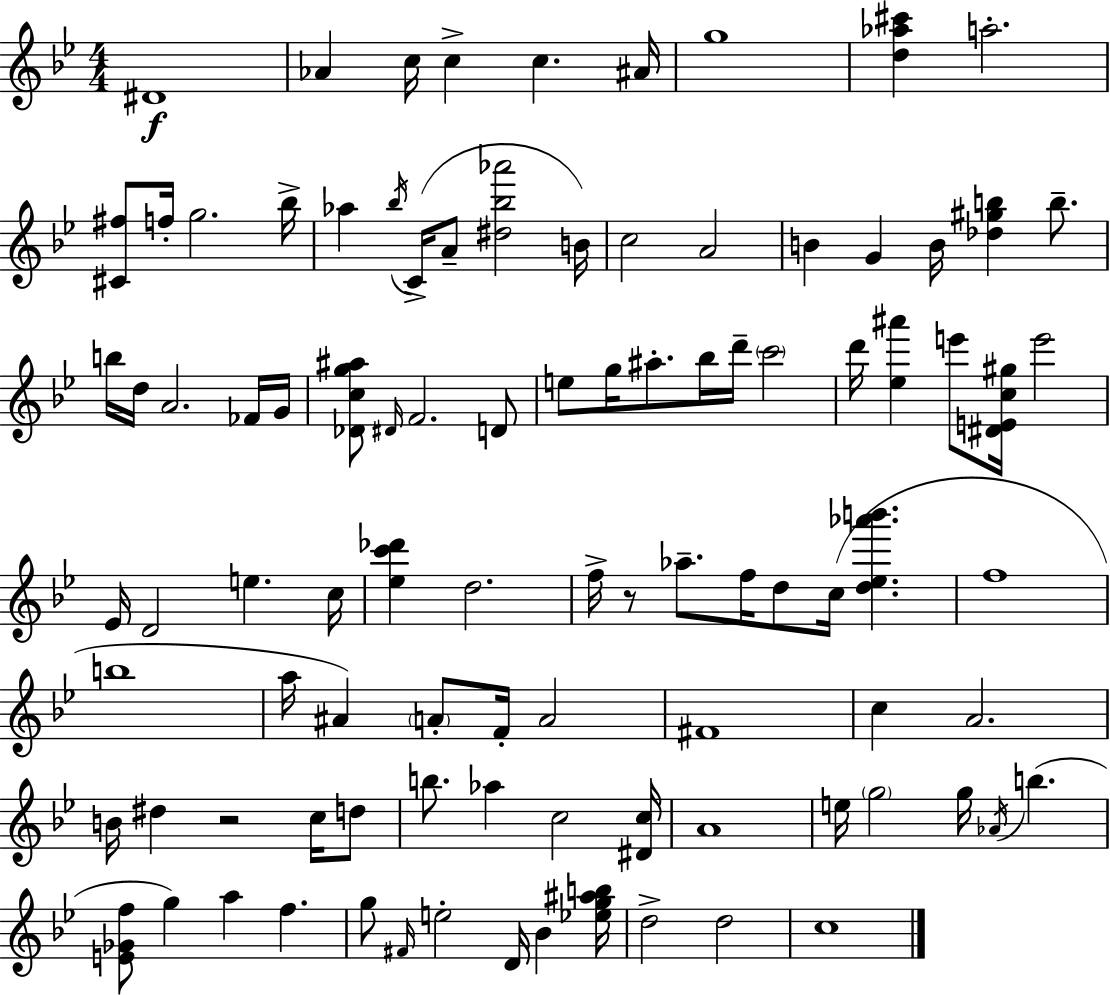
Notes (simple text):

D#4/w Ab4/q C5/s C5/q C5/q. A#4/s G5/w [D5,Ab5,C#6]/q A5/h. [C#4,F#5]/e F5/s G5/h. Bb5/s Ab5/q {Bb5/s} C4/s A4/e [D#5,Bb5,Ab6]/h B4/s C5/h A4/h B4/q G4/q B4/s [Db5,G#5,B5]/q B5/e. B5/s D5/s A4/h. Fb4/s G4/s [Db4,C5,G5,A#5]/e {D#4/s} F4/h. D4/e E5/e G5/s A#5/e. Bb5/s D6/s C6/h D6/s [Eb5,A#6]/q E6/e [D#4,E4,C5,G#5]/s E6/h Eb4/s D4/h E5/q. C5/s [Eb5,C6,Db6]/q D5/h. F5/s R/e Ab5/e. F5/s D5/e C5/s [D5,Eb5,Ab6,B6]/q. F5/w B5/w A5/s A#4/q A4/e F4/s A4/h F#4/w C5/q A4/h. B4/s D#5/q R/h C5/s D5/e B5/e. Ab5/q C5/h [D#4,C5]/s A4/w E5/s G5/h G5/s {Ab4/s} B5/q. [E4,Gb4,F5]/e G5/q A5/q F5/q. G5/e {F#4/s} E5/h D4/s Bb4/q [Eb5,G5,A#5,B5]/s D5/h D5/h C5/w